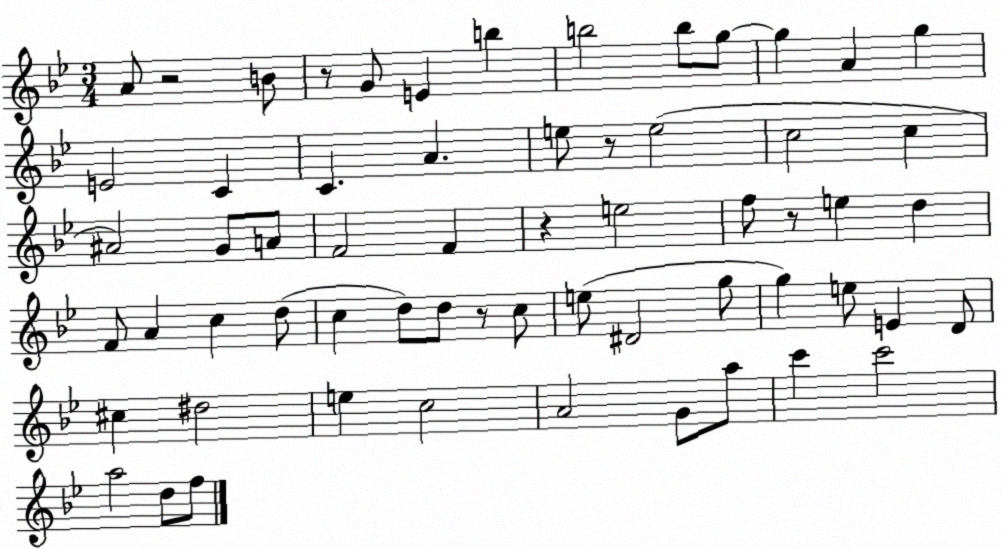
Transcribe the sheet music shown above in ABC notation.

X:1
T:
M:3/4
L:1/8
K:Bb
A z4 =B | z G =E2 =b2 | =b4 =b g- | g2 A2 g2 |
=E4 C2 | C3 A3 | =e z (=e4 | c4 c2 |
^A4) G =A | F4 F2 | z2 =e4 | f z =e2 d2 |
F A2 c2 (d | c2 d) d z c | (=e ^D4 g | g2) =e =E2 D |
^c2 ^d4 | =e2 c4 | A4 G a | c'2 c'4 |
a4 d f |]